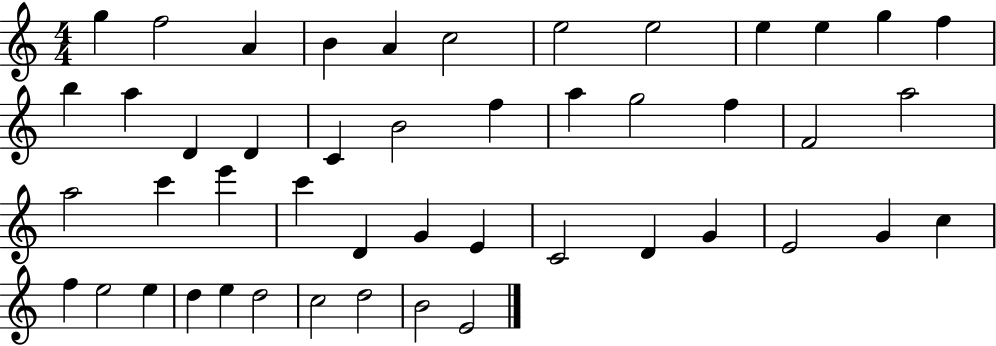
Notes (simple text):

G5/q F5/h A4/q B4/q A4/q C5/h E5/h E5/h E5/q E5/q G5/q F5/q B5/q A5/q D4/q D4/q C4/q B4/h F5/q A5/q G5/h F5/q F4/h A5/h A5/h C6/q E6/q C6/q D4/q G4/q E4/q C4/h D4/q G4/q E4/h G4/q C5/q F5/q E5/h E5/q D5/q E5/q D5/h C5/h D5/h B4/h E4/h